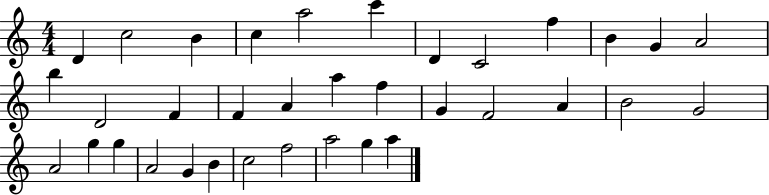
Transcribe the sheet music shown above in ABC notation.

X:1
T:
M:4/4
L:1/8
K:C
D2 c4 B2 | c2 a4 c'2 | D2 C4 f2 | B2 G2 A4 |
b2 D4 F2 | F2 A2 a2 f2 | G2 F4 A2 | B4 G4 |
A4 g2 g2 | A4 G2 B2 | c4 f4 | a4 g2 a2 |]